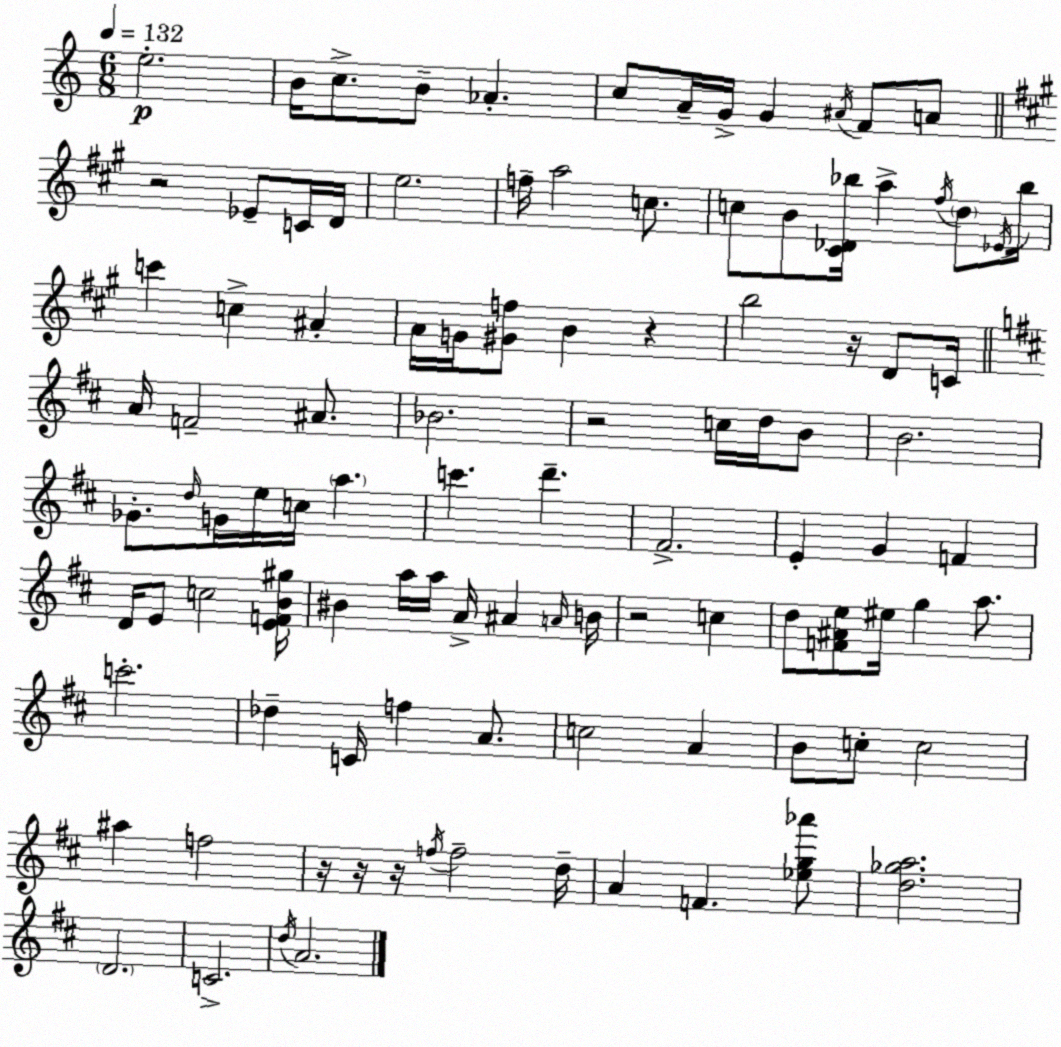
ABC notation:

X:1
T:
M:6/8
L:1/8
Q:1/4=132
K:Am
!p!.e6 | B/2 !accent!c3/2 !tenuto!B ._A3 | c !tenuto!A/2 !accent!G/2 G2 {/^A/2} F =A ||
K:A
z4 !tenuto!_E =C/2 D/2 | e6 | !tenuto!=f/2 a4 =c3/2 | =c B [^C_D_b]/2 !accent!a2 {/f/2} =d {/_E/2} _b/2 |
=c'2 !accent!=c2 .^A2 | A/2 =G/2 [^G=f] B2 z2 | b4 z/2 D =C/2 ||
K:Bm
A/2 !tenuto!=F4 ^A3/2 | _B6 | z4 =c/2 d/2 B | B6 |
._G3/2 {d/2} =G/2 e/2 =c/2 a3 | =c'3 !tenuto!d'3 | !accent!F6 | .E2 G2 =F2 |
D/2 E =c4 [E=FB^g]/2 | ^B2 a/2 a/2 !accent!A/2 ^A2 {=A/2} =B/2 | z4 =c2 | d [=F^Ae] ^e/2 g2 =a3/2 |
.=c'6 | !tenuto!_d2 =C/2 =f2 A3/2 | =c4 A2 | B .=c =c4 |
^a2 =f4 | z/2 z/2 z/2 {/=f/2} !tenuto!=f4 !tenuto!d/2 | A2 =F3 [_eg_a'] | [d_ga]6 |
D6 | !accent!=C6 | {/d/2} A6 |]